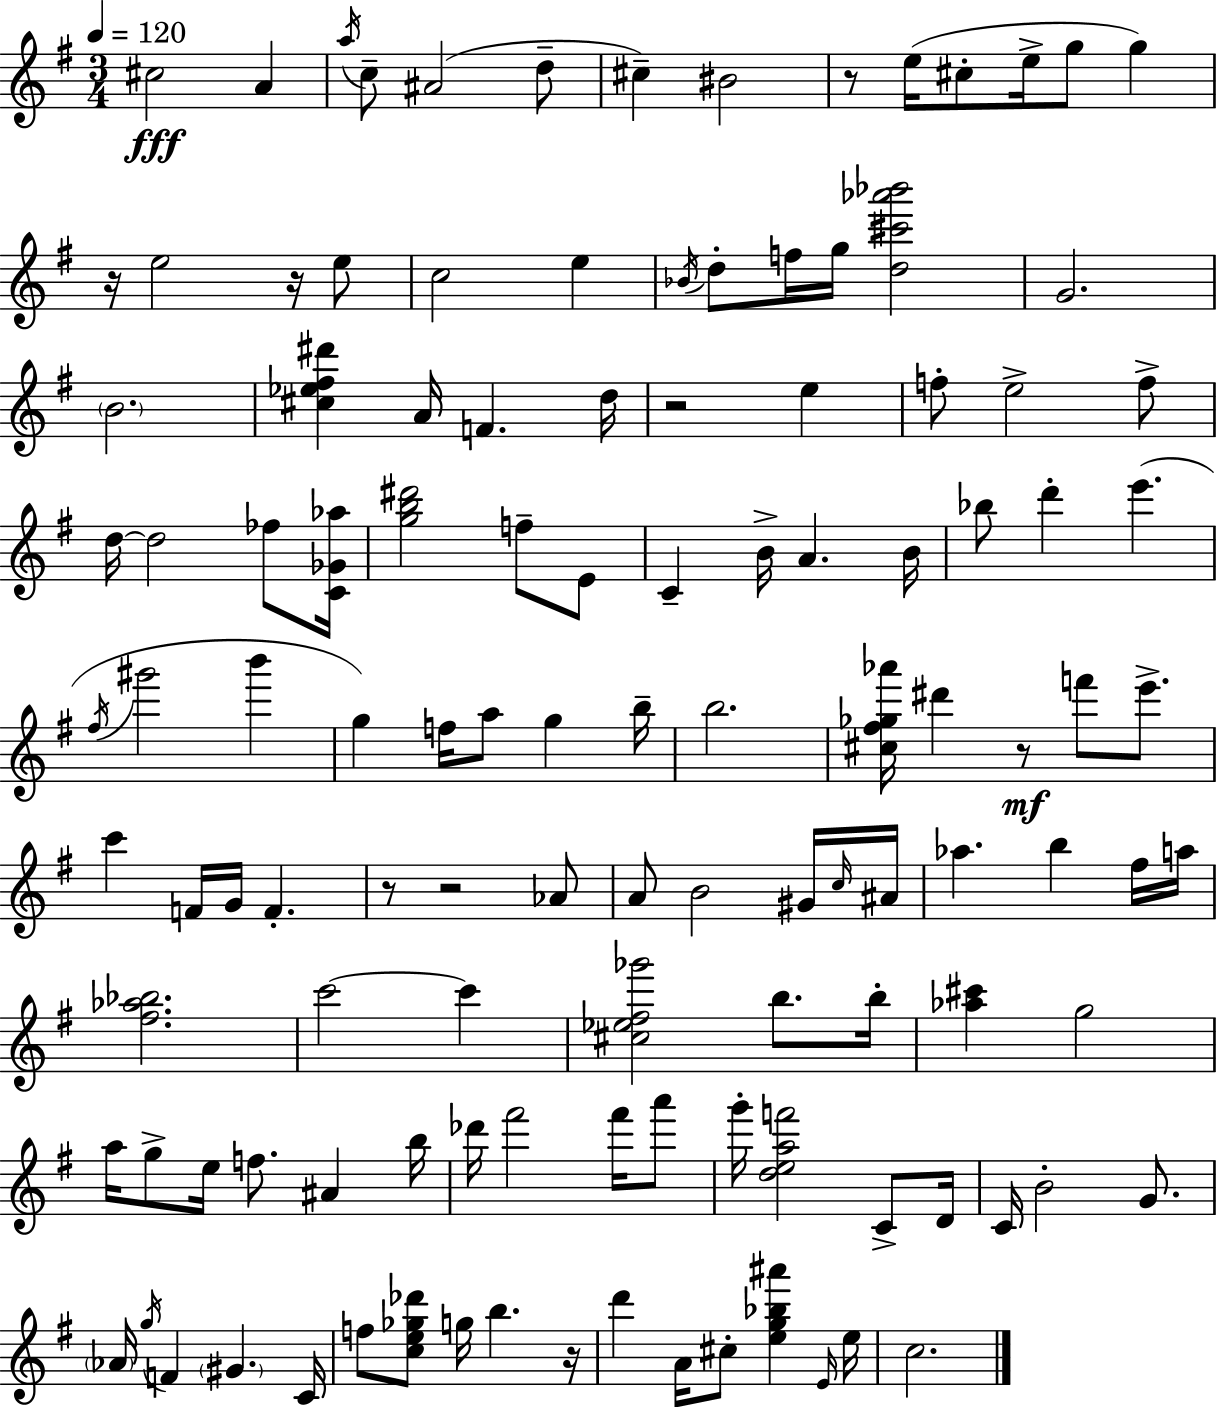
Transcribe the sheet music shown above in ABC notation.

X:1
T:
M:3/4
L:1/8
Q:1/4=120
K:G
!fff!^c4 A2 | {/a/2} !tenuto!c (^A4 !tenuto!d | !tenuto!^c2) ^B4 | z (e/2 .^c !accent!e/2 g g2) |
z/2 e4 z/2 e | c4 e2 | {/_B/2} .d =f/2 g/2 [d^c'_a'_b']4 | G6 |
B6 | [^c_ef^d']2 A/2 =F3 =d/2 | z4 e2 | .=f !accent!e4 !accent!=f |
d/2- d4 _f [C_G_a]/2 | [gb^d']4 !tenuto!=f E | !tenuto!C2 !accent!B/2 A3 B/2 | _b .d'2 (e'3 |
{/f/2} ^g'4 b'2 | g2) =f/2 a g2 !tenuto!b/2 | b6 | [^cf_g_a']/2 ^d'2 !mf!z =f' !accent!e'3/2 |
c'2 =F/2 G/2 .=F3 | z z4 _A | A B4 ^G/2 {c/2} ^A/2 | _a3 b2 f/2 =a/2 |
[f_a_b]6 | c'4- c'2 | [^c_ef_g']4 b3/2 .b/2 | [_a^c']2 g4 |
a/2 !accent!g e/2 =f3/2 ^A2 b/2 | _d'/2 f'4 f'/2 a' | .g'/2 [dea=f']4 !accent!C D/2 | C/2 .B4 G3/2 |
_A/2 {/g/2} =F2 ^G3 C/2 | =f [ce_g_d'] =g/2 b3 z/2 | d'2 A/2 .^c [eg_b^a']2 {E/2} e/2 | c6 |]